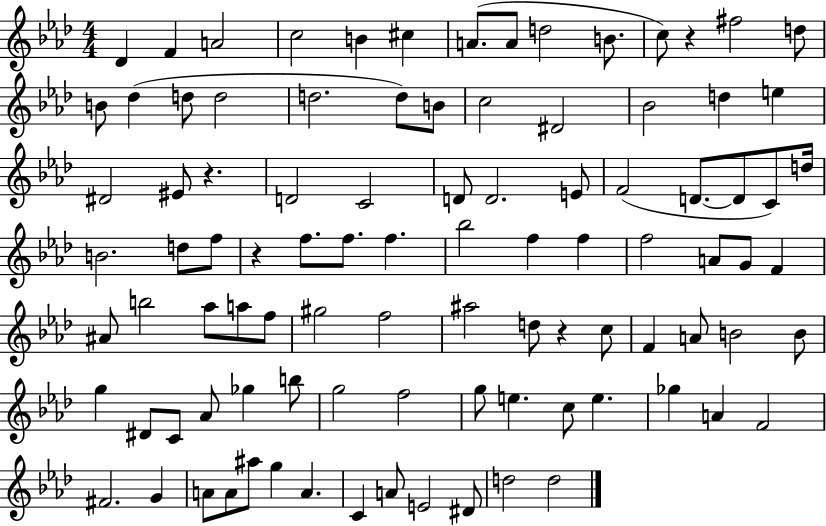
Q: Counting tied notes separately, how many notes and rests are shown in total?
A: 96